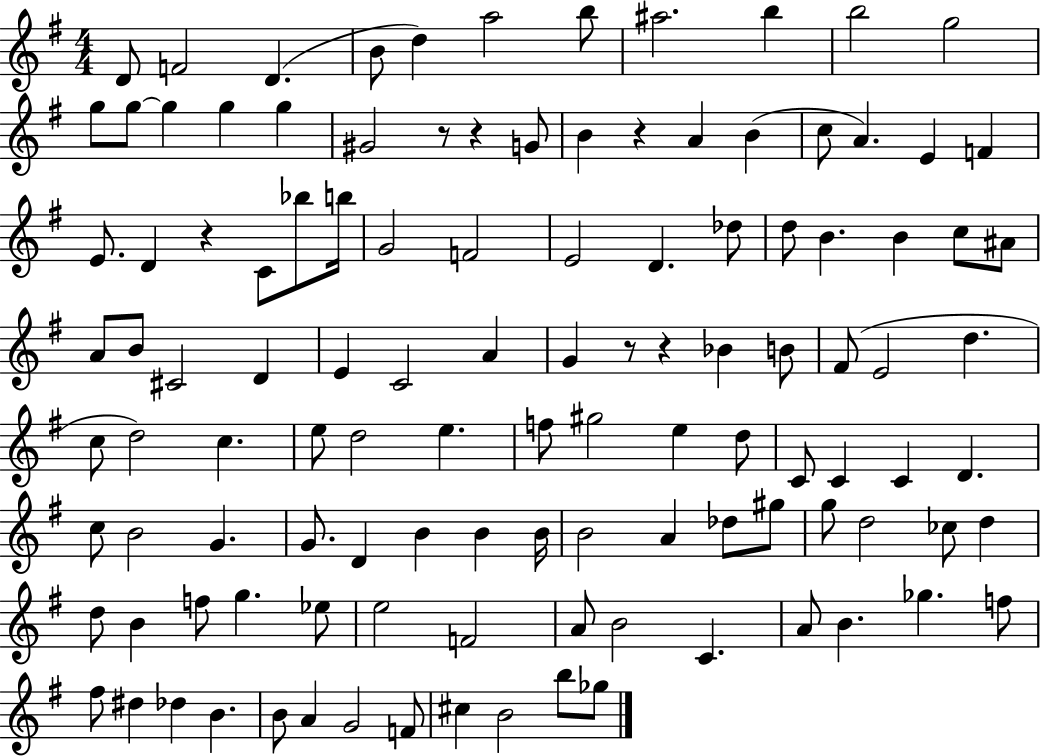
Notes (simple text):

D4/e F4/h D4/q. B4/e D5/q A5/h B5/e A#5/h. B5/q B5/h G5/h G5/e G5/e G5/q G5/q G5/q G#4/h R/e R/q G4/e B4/q R/q A4/q B4/q C5/e A4/q. E4/q F4/q E4/e. D4/q R/q C4/e Bb5/e B5/s G4/h F4/h E4/h D4/q. Db5/e D5/e B4/q. B4/q C5/e A#4/e A4/e B4/e C#4/h D4/q E4/q C4/h A4/q G4/q R/e R/q Bb4/q B4/e F#4/e E4/h D5/q. C5/e D5/h C5/q. E5/e D5/h E5/q. F5/e G#5/h E5/q D5/e C4/e C4/q C4/q D4/q. C5/e B4/h G4/q. G4/e. D4/q B4/q B4/q B4/s B4/h A4/q Db5/e G#5/e G5/e D5/h Cb5/e D5/q D5/e B4/q F5/e G5/q. Eb5/e E5/h F4/h A4/e B4/h C4/q. A4/e B4/q. Gb5/q. F5/e F#5/e D#5/q Db5/q B4/q. B4/e A4/q G4/h F4/e C#5/q B4/h B5/e Gb5/e